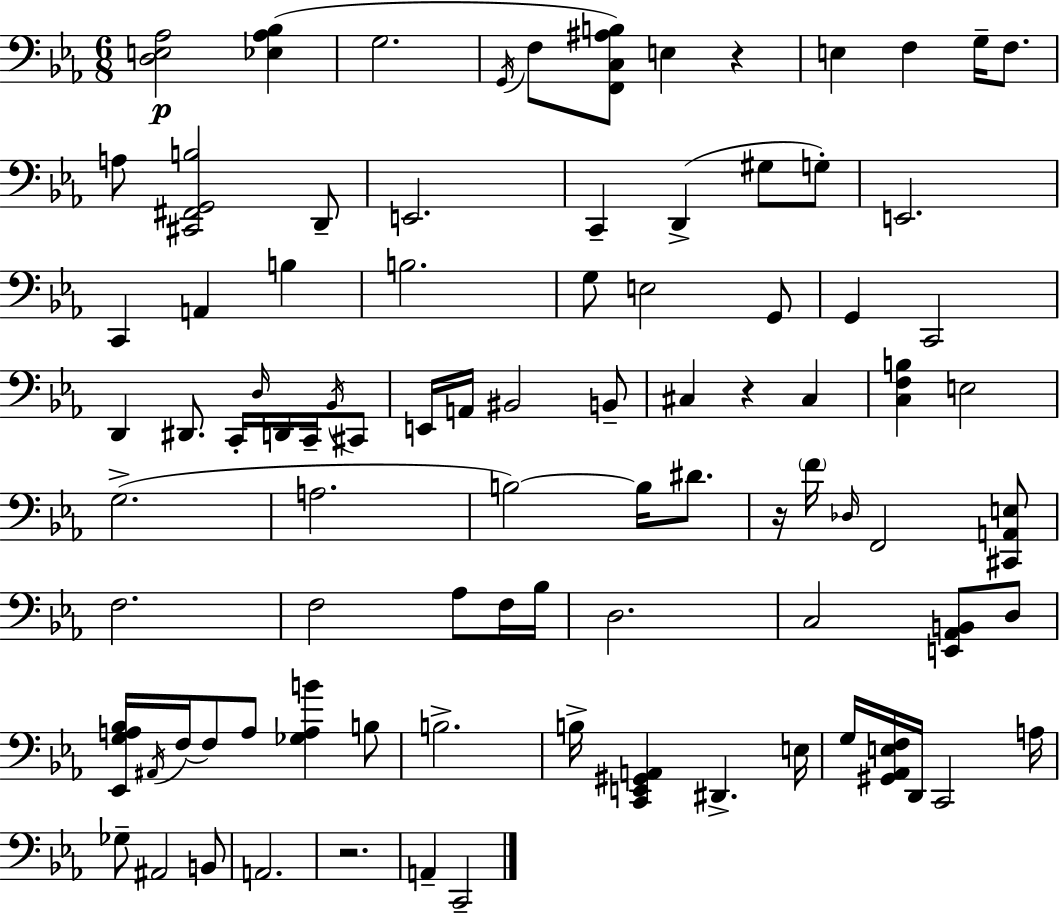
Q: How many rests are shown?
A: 4